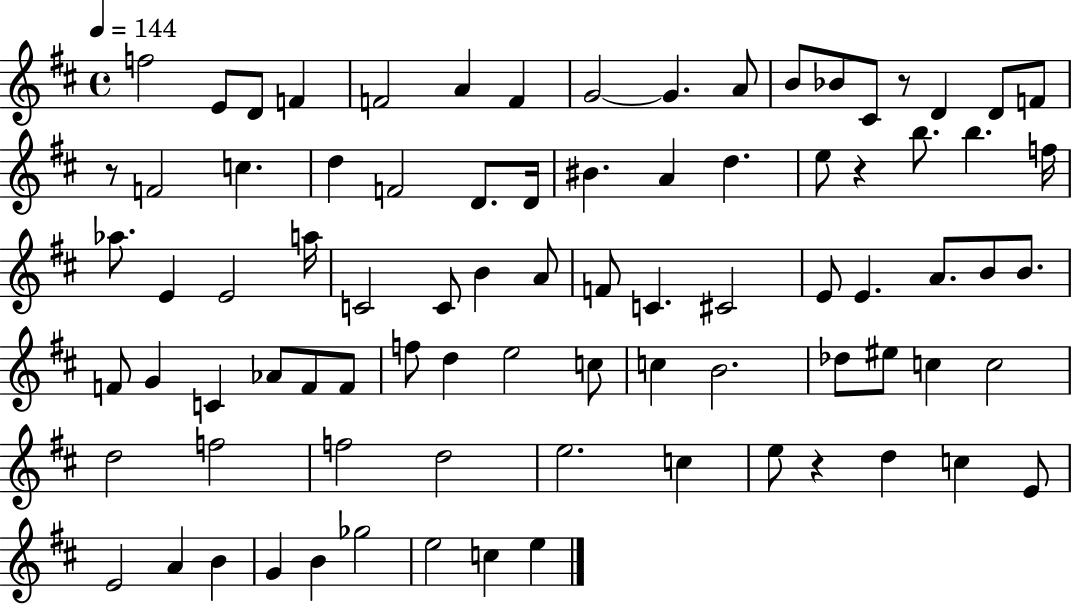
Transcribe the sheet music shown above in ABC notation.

X:1
T:
M:C
L:1/8
Q:1/4=144
K:D
=f4 E D =F2 | =F4 A2 =F2 | G4- G3 A | B _B C z D2 D =F |
z =F4 =c3 | d2 =F4 D3/2 D/2 | ^B3 A2 d3 | e z2 b3/2 b3 =f/2 |
_a3/2 E2 E4 =a/2 | =C4 =C B2 A | =F =C3 ^C4 | E E3 A3/2 B B3/2 |
=F G2 =C2 _A =F =F | =f d2 e4 =c | =c2 B6 | _d ^e =c2 =c4 |
d4 =f4 | =f4 d4 | e6 =c2 | e z2 d2 =c2 E |
E4 A2 B2 | G2 B2 _g4 | e4 =c2 e2 |]